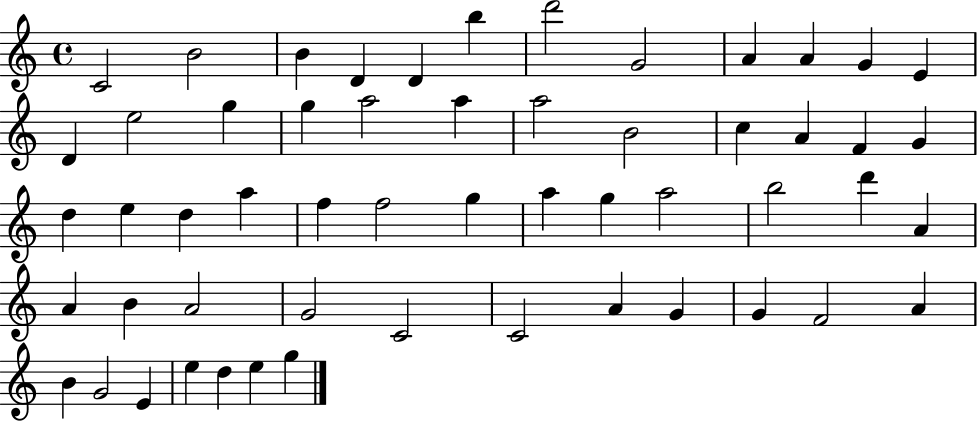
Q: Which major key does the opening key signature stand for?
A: C major